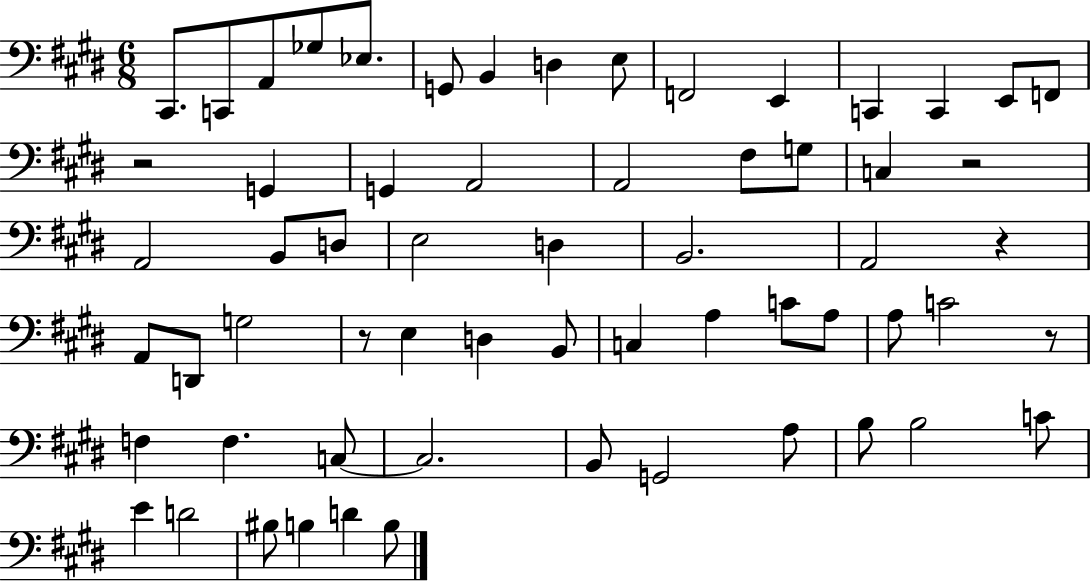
X:1
T:
M:6/8
L:1/8
K:E clef=bass
C,,3/2 =C,, A,, _G, _E,3/2 | =G,, B,,2 =D,2 E, | =F,,4 E,,2 | =C,,2 =C,,2 E,, =F,, |
z4 =G,,2 | =G,,2 A,,4 | A,,4 F, =G, | =C,2 z4 |
A,,4 B,, =D, | E,4 =D,2 | B,,6 | A,,4 z2 |
A,, =D,, =G,4 | z E,2 =D,2 B,, | =C,2 A,2 =C A, | A, =C4 z |
=F,2 =F,3 =C,- | =C,6 | B,, =G,,4 A, | B, B,4 =C |
E2 =D4 | ^B, =B,2 =D2 =B, |]